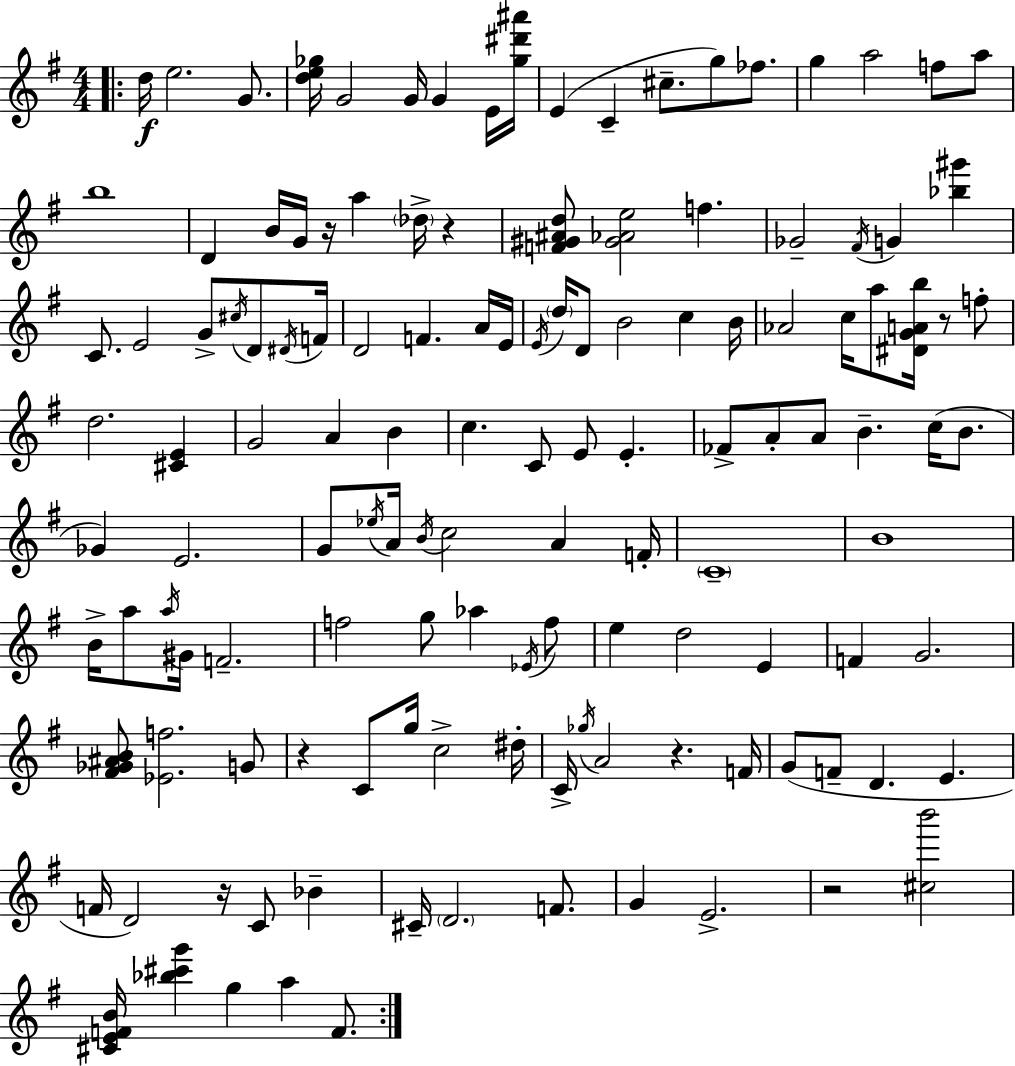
D5/s E5/h. G4/e. [D5,E5,Gb5]/s G4/h G4/s G4/q E4/s [Gb5,D#6,A#6]/s E4/q C4/q C#5/e. G5/e Fb5/e. G5/q A5/h F5/e A5/e B5/w D4/q B4/s G4/s R/s A5/q Db5/s R/q [F4,G#4,A#4,D5]/e [G#4,Ab4,E5]/h F5/q. Gb4/h {F#4/s} G4/q [Bb5,G#6]/q C4/e. E4/h G4/e {C#5/s} D4/e {D#4/s} F4/s D4/h F4/q. A4/s E4/s {E4/s} D5/s D4/e B4/h C5/q B4/s Ab4/h C5/s A5/e [D#4,G4,A4,B5]/s R/e F5/e D5/h. [C#4,E4]/q G4/h A4/q B4/q C5/q. C4/e E4/e E4/q. Fb4/e A4/e A4/e B4/q. C5/s B4/e. Gb4/q E4/h. G4/e {Eb5/s} A4/s {B4/s} C5/h A4/q F4/s C4/w B4/w B4/s A5/e {A5/s} G#4/s F4/h. F5/h G5/e Ab5/q {Eb4/s} F5/e E5/q D5/h E4/q F4/q G4/h. [F#4,Gb4,A#4,B4]/e [Eb4,F5]/h. G4/e R/q C4/e G5/s C5/h D#5/s C4/s {Gb5/s} A4/h R/q. F4/s G4/e F4/e D4/q. E4/q. F4/s D4/h R/s C4/e Bb4/q C#4/s D4/h. F4/e. G4/q E4/h. R/h [C#5,B6]/h [C#4,E4,F4,B4]/s [Bb5,C#6,G6]/q G5/q A5/q F4/e.